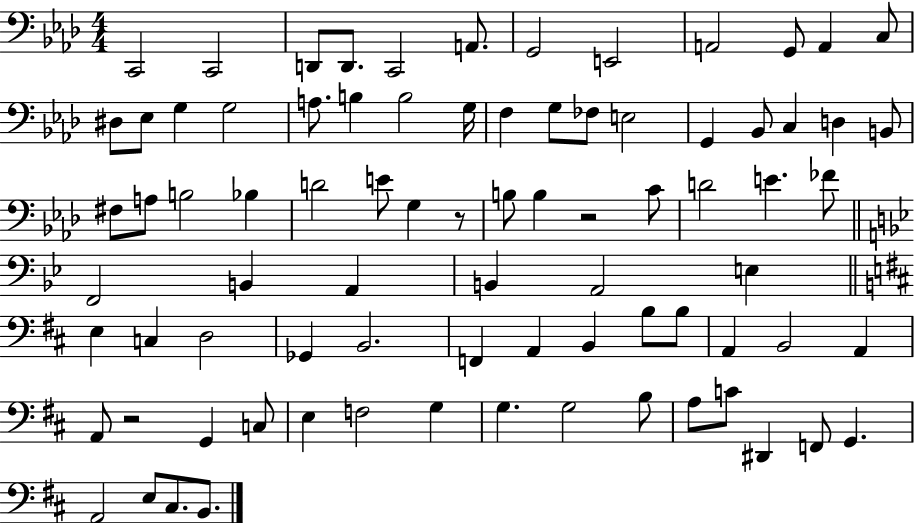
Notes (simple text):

C2/h C2/h D2/e D2/e. C2/h A2/e. G2/h E2/h A2/h G2/e A2/q C3/e D#3/e Eb3/e G3/q G3/h A3/e. B3/q B3/h G3/s F3/q G3/e Fb3/e E3/h G2/q Bb2/e C3/q D3/q B2/e F#3/e A3/e B3/h Bb3/q D4/h E4/e G3/q R/e B3/e B3/q R/h C4/e D4/h E4/q. Fb4/e F2/h B2/q A2/q B2/q A2/h E3/q E3/q C3/q D3/h Gb2/q B2/h. F2/q A2/q B2/q B3/e B3/e A2/q B2/h A2/q A2/e R/h G2/q C3/e E3/q F3/h G3/q G3/q. G3/h B3/e A3/e C4/e D#2/q F2/e G2/q. A2/h E3/e C#3/e. B2/e.